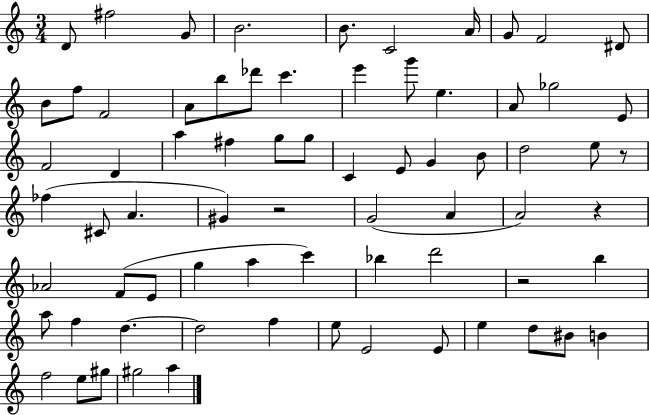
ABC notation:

X:1
T:
M:3/4
L:1/8
K:C
D ^f4 G | B6 | B3/2 C4 A/2 | G F4 ^D |
B f F4 | A b _d' c'3 | e'2 g' e3 | A _g4 E |
F4 D2 | a2 ^f2 g g | C2 E G2 B | d4 e z |
(_f2 ^C A3 | ^G2) z4 | (G4 A2 | A4) z2 |
_A4 (F E | g2 a2 c'2) | _b2 d'4 | z4 b2 |
a f2 d3- | d4 f2 | e E4 E | e2 d ^B =B2 |
f4 e ^g | ^g4 a2 |]